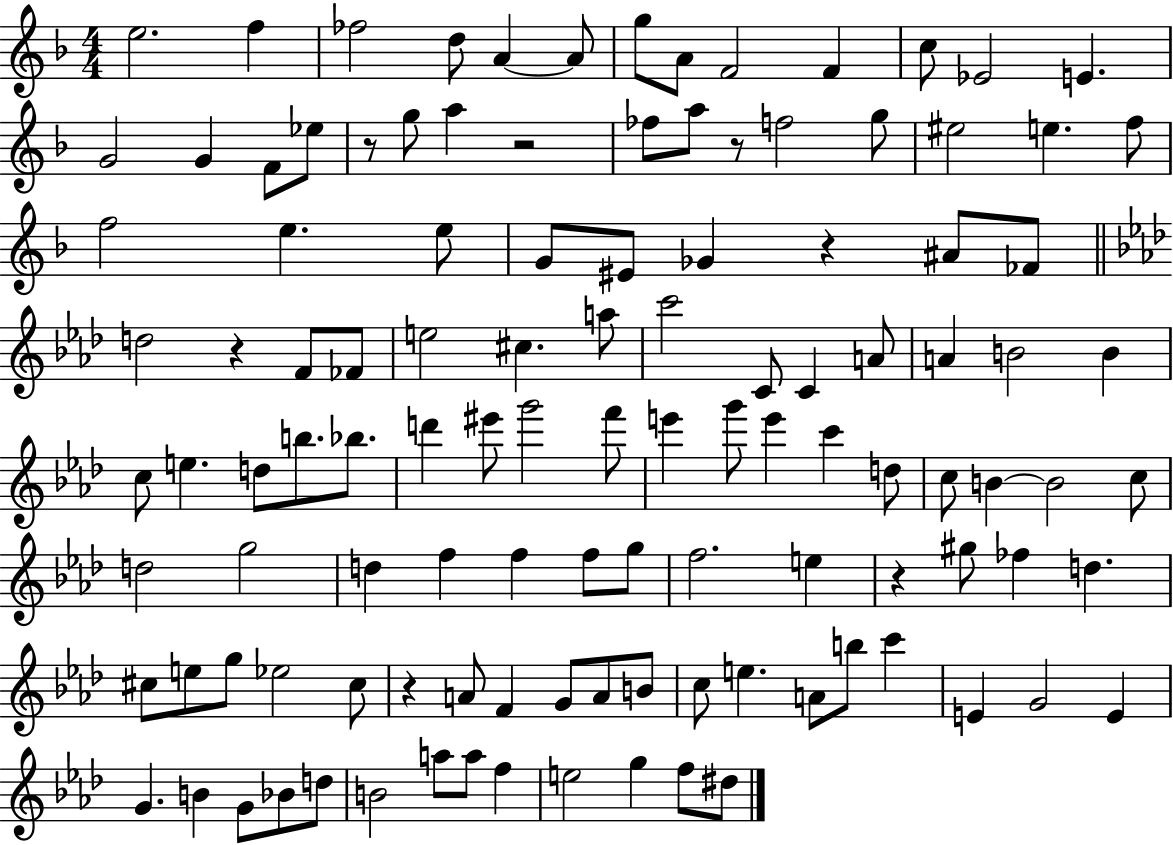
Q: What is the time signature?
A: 4/4